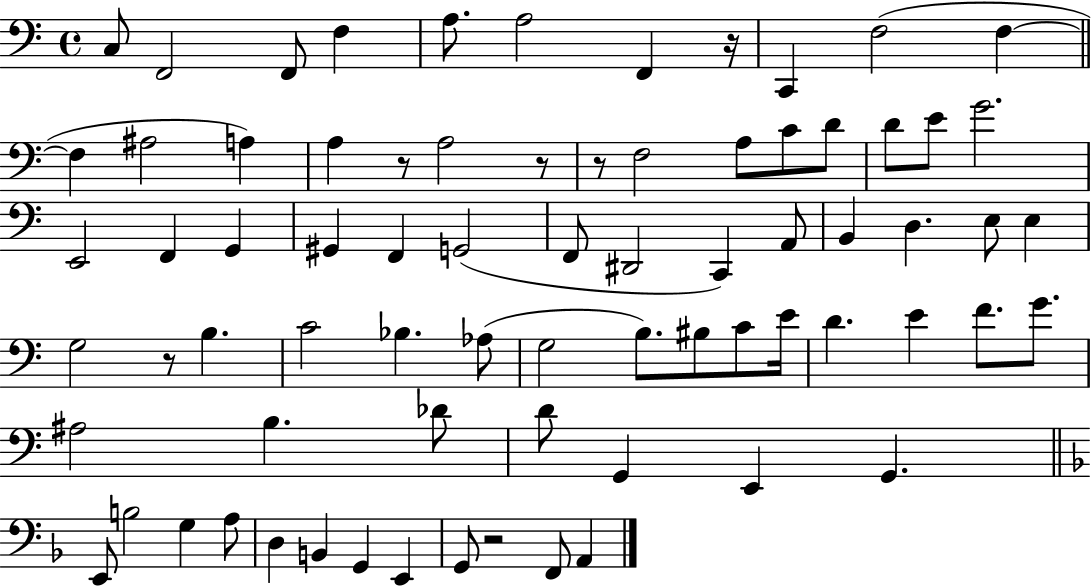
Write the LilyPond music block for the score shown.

{
  \clef bass
  \time 4/4
  \defaultTimeSignature
  \key c \major
  c8 f,2 f,8 f4 | a8. a2 f,4 r16 | c,4 f2( f4~ | \bar "||" \break \key c \major f4 ais2 a4) | a4 r8 a2 r8 | r8 f2 a8 c'8 d'8 | d'8 e'8 g'2. | \break e,2 f,4 g,4 | gis,4 f,4 g,2( | f,8 dis,2 c,4) a,8 | b,4 d4. e8 e4 | \break g2 r8 b4. | c'2 bes4. aes8( | g2 b8.) bis8 c'8 e'16 | d'4. e'4 f'8. g'8. | \break ais2 b4. des'8 | d'8 g,4 e,4 g,4. | \bar "||" \break \key f \major e,8 b2 g4 a8 | d4 b,4 g,4 e,4 | g,8 r2 f,8 a,4 | \bar "|."
}